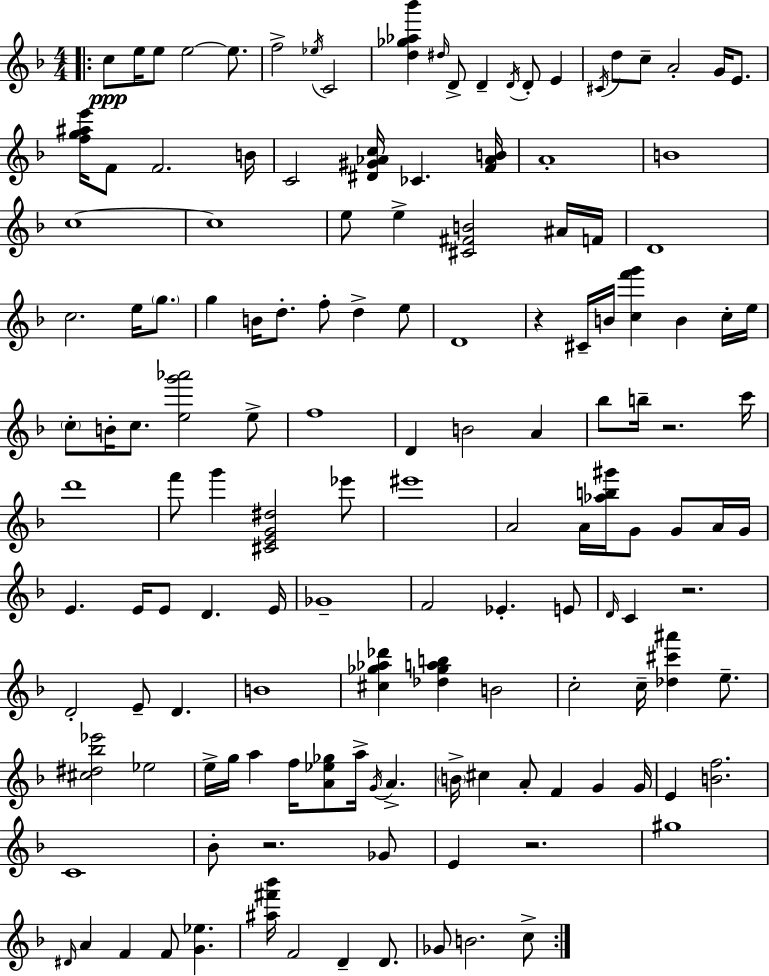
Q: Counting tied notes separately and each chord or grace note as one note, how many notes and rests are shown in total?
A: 142